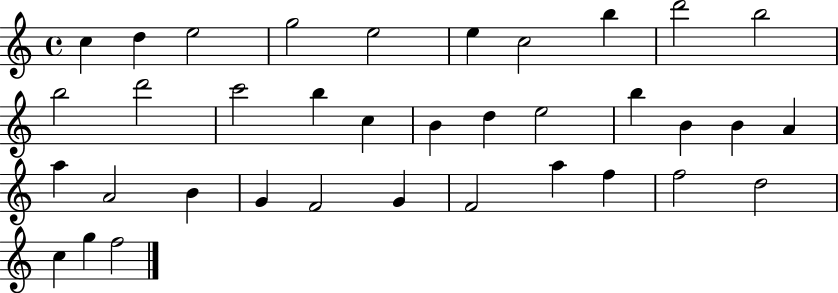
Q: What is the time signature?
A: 4/4